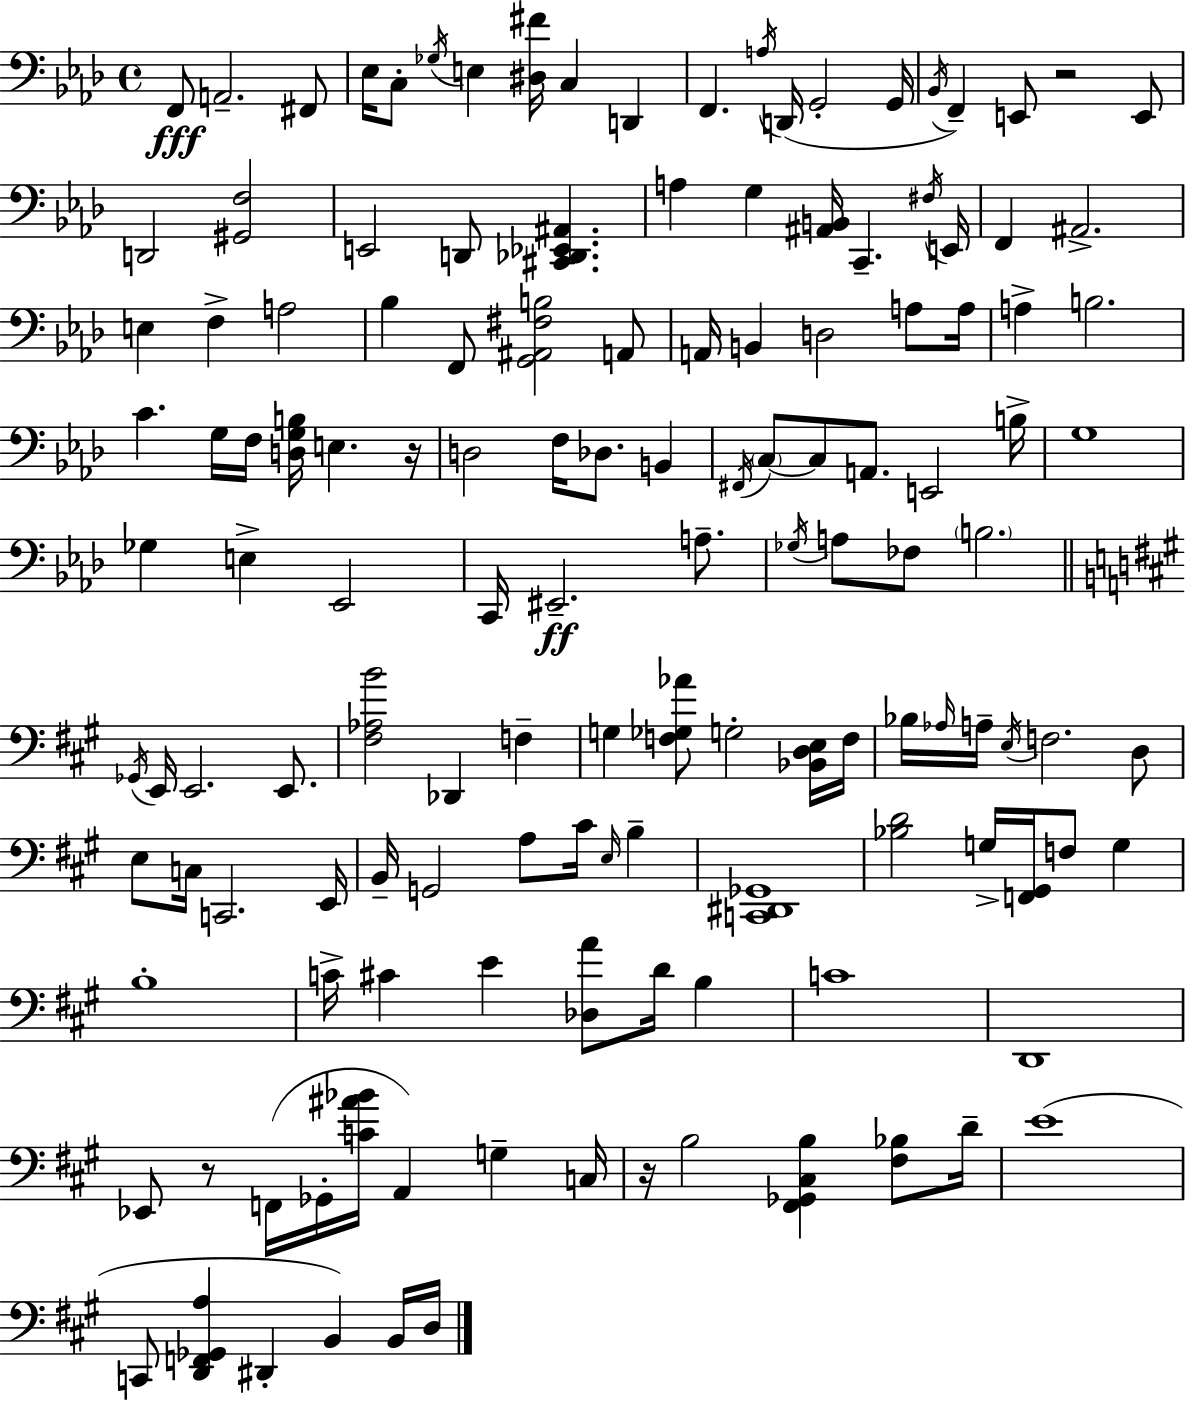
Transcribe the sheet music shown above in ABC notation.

X:1
T:
M:C
L:1/8
K:Ab clef=bass
!fff!F,, !tenuto!=A,,6 ^F,, | E,/2 .C, {/_G,/2} =E,2 [^D,^F]/2 C,2 =D,,2 | F,,3 {/=A,/2} (=D,,/2 .G,,4 G,,/2 | {/B,,/2} !tenuto!F,,2) =E,, z4 =E,, |
=D,,4 [^G,,F,]4 | =E,,4 =D,, [^C,,_D,,_E,,^A,,]3 | =A,2 G,2 [^A,,=B,,]/2 !tenuto!C,,3 {/^F,/2} =E,,/2 | F,,2 !accent!^A,,6 |
=E,2 !accent!F,2 =A,4 | B,2 F,, [G,,^A,,^F,=B,]4 =A,, | =A,,/2 =B,,2 =D,4 =A, =A,/2 | !accent!=A,2 =B,6 |
C3 G,/2 F,/2 [=D,G,=B,]/2 =E,3 z/2 | =D,4 F,/2 _D,3/2 =B,,2 | {/^F,,/2} C,- C, =A,,3/2 =E,,4 !accent!=B,/2 | G,8 |
_G,2 !accent!=E,2 _E,,4 | C,,/2 !ff!!tenuto!^E,,6 !tenuto!=A,3/2 | {/_G,/2} =A, _F, =B,6 ||
K:A clef=bass
{/_G,,/2} E,,/2 E,,6 E,,3/2 | [F,_A,B]4 _D,,2 !tenuto!=F,2 | =G,2 [=F,_G,_A] .=G,4 [_B,,D,E,]/2 =F,/2 | _B,/2 {_A,/2} !tenuto!=A,/2 {/E,/2} =F,6 D, |
E, =C,/2 =C,,6 E,,/2 | !tenuto!B,,/2 =G,,4 A, C/2 {E,/2} !tenuto!B,2 | [=C,,^D,,_G,,]8 | [_B,D]4 !accent!=G,/2 [=F,,^G,,]/2 =F, =G,2 |
.B,8 | !accent!=C/2 ^C2 E2 [_D,A] =D/2 B,2 | =C8 | D,,8 |
_E,, z (=F,,/2 ._G,,/2 [=C^A_B]/2 =A,,2) !tenuto!=G,2 =C,/2 | z/2 B,4 [F,,_G,,C,B,]2 [F,_B,] !tenuto!D/2 | (E8 | =C,, [D,,=F,,_G,,A,]2 .^D,,2 B,,2) B,,/2 =D,/2 |]